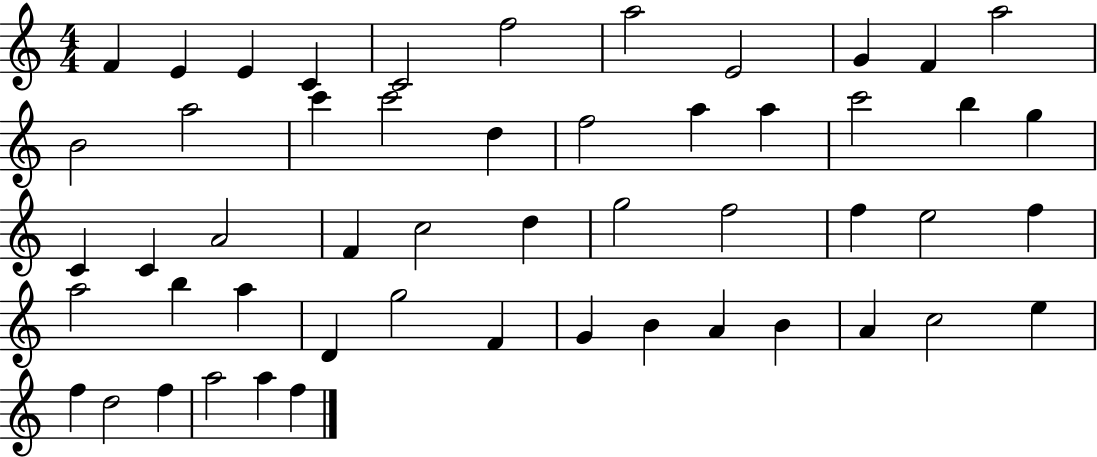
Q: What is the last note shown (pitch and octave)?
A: F5